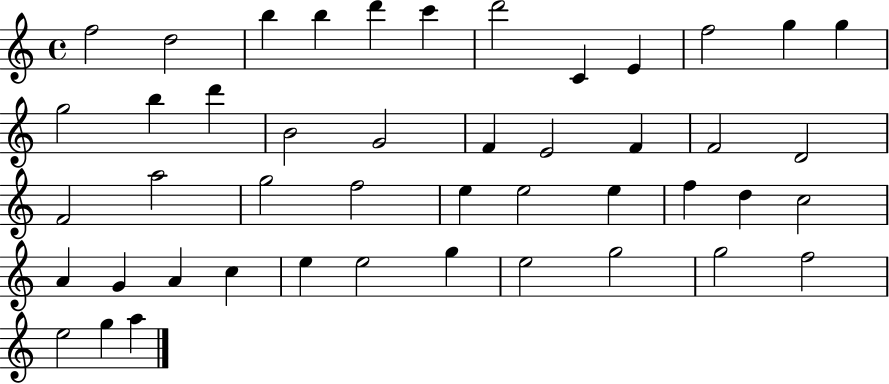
F5/h D5/h B5/q B5/q D6/q C6/q D6/h C4/q E4/q F5/h G5/q G5/q G5/h B5/q D6/q B4/h G4/h F4/q E4/h F4/q F4/h D4/h F4/h A5/h G5/h F5/h E5/q E5/h E5/q F5/q D5/q C5/h A4/q G4/q A4/q C5/q E5/q E5/h G5/q E5/h G5/h G5/h F5/h E5/h G5/q A5/q